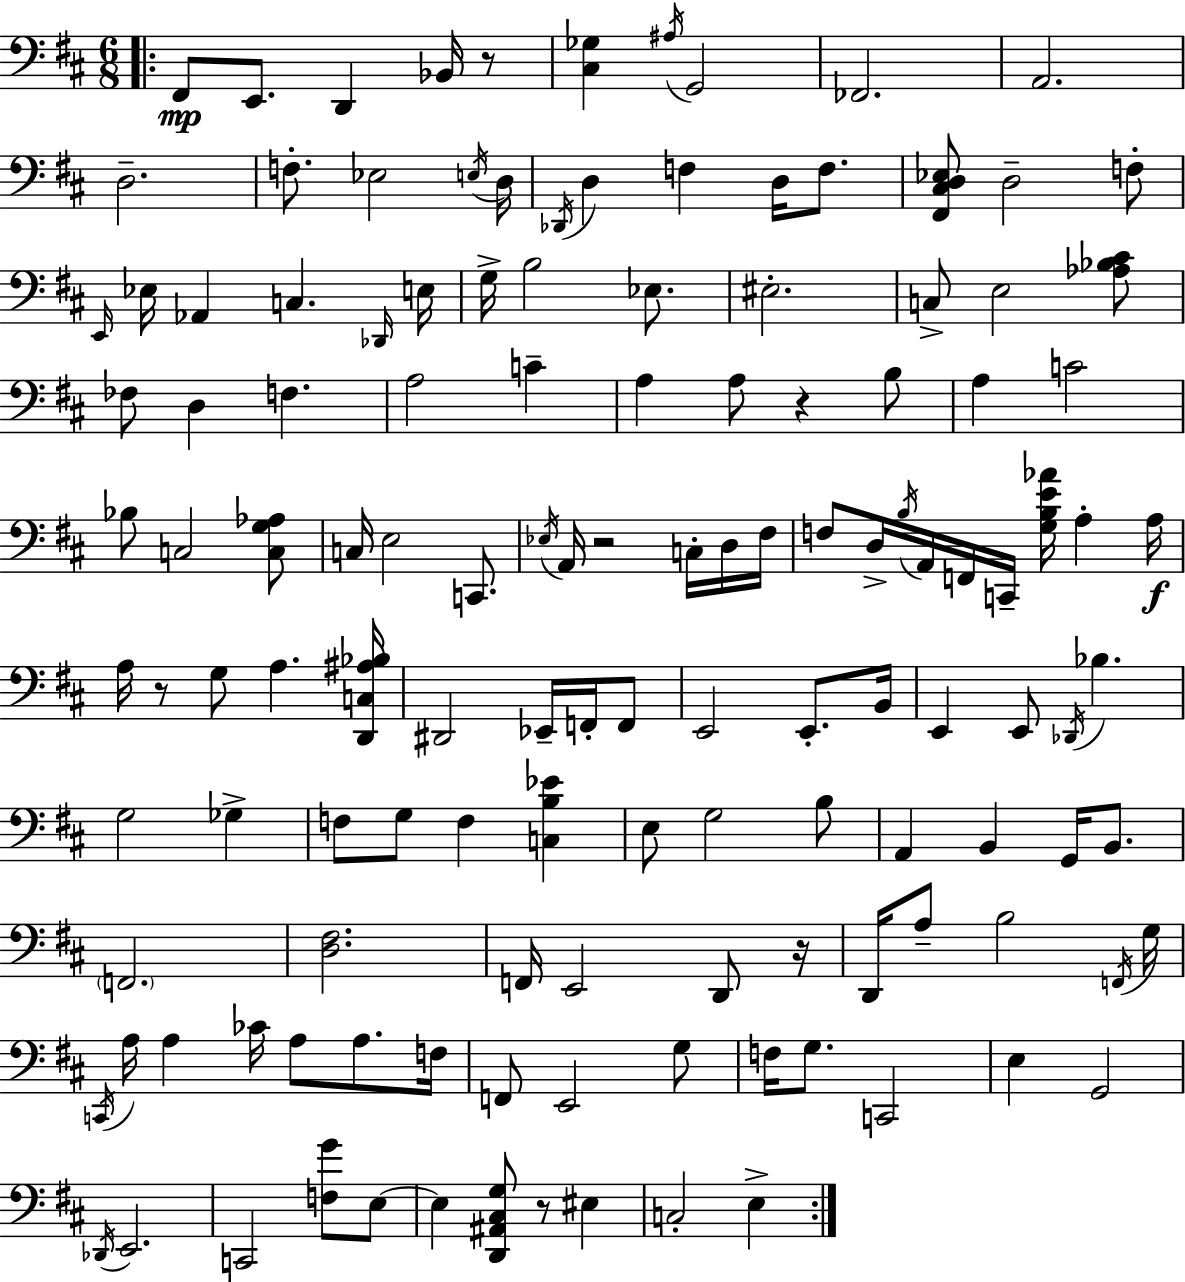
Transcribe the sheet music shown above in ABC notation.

X:1
T:
M:6/8
L:1/8
K:D clef=bass
|: !mp!F,, E,,3/2 D,,2 _B,,/2 z | [C,_G,]2 {/^A,/2} =G,,4 | _F,,6 | A,,6 |
!tenuto!D,6 | .=F,3/2 _E,4 {/=E,/2} D,/2 | {/_D,,/2} =D,2 =F,2 =D,/2 =F,3/2 | [F,,C,D,_E,] !tenuto!D,4 .=F, |
{E,,/2} _E,/2 _A,,2 =C,3 {_D,,/2} =E,/2 | !accent!G,/2 B,4 _E,3/2 | .^E,6 | !accent!=C, E,4 [_A,_B,^C] |
_F, D,2 =F,3 | A,4 !tenuto!=C2 | A,2 A, z2 B, | A,2 =C4 |
_B, =C,4 [=C,G,_A,] | =C,/2 E,4 =C,,3/2 | {/_E,/2} A,,/2 z4 .=C,/2 D,/2 F,/2 | =F, !accent!D,/2 {/B,/2} A,,/2 =F,,/2 !tenuto!=C,,/2 [G,B,E_A]/2 .=A,2 !f!=A,/2 |
A,/2 z G, A,3 [D,,=C,^A,_B,]/2 | ^D,,4 !tenuto!_E,,/2 .=F,,/2 =F,, | E,,4 .E,,3/2 B,,/2 | E,,2 E,, {/_D,,/2} _B,3 |
G,4 !accent!_G,2 | =F, G, =F,2 [=C,B,_E]2 | E, G,4 B, | A,,2 B,,2 G,,/2 B,,3/2 |
=F,,6 | [D,F,]6 | =F,,/2 E,,4 D,, z/2 | D,,/2 !tenuto!A, B,4 {/=F,,/2} G,/2 |
{/=C,,/2} A,/2 A,2 _C/2 A, A,3/2 =F,/2 | =F,, E,,4 G, | =F,/2 G,3/2 =C,,4 | E,2 G,,4 |
{/_D,,/2} E,,6 | =C,,4 [=F,G] E,- | E,2 [D,,^A,,C,G,] z ^E,2 | .=C,4 !accent!E,2 :|